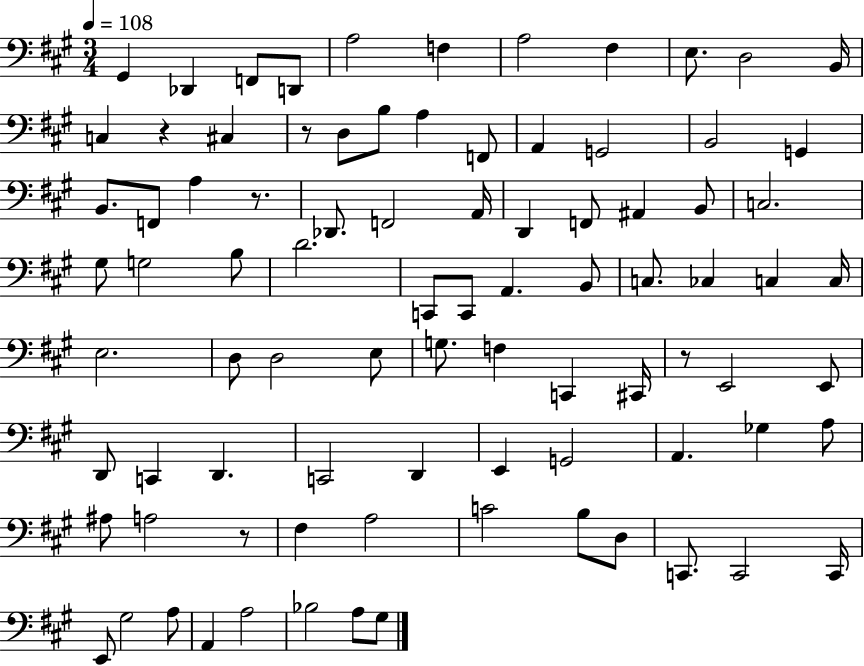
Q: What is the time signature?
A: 3/4